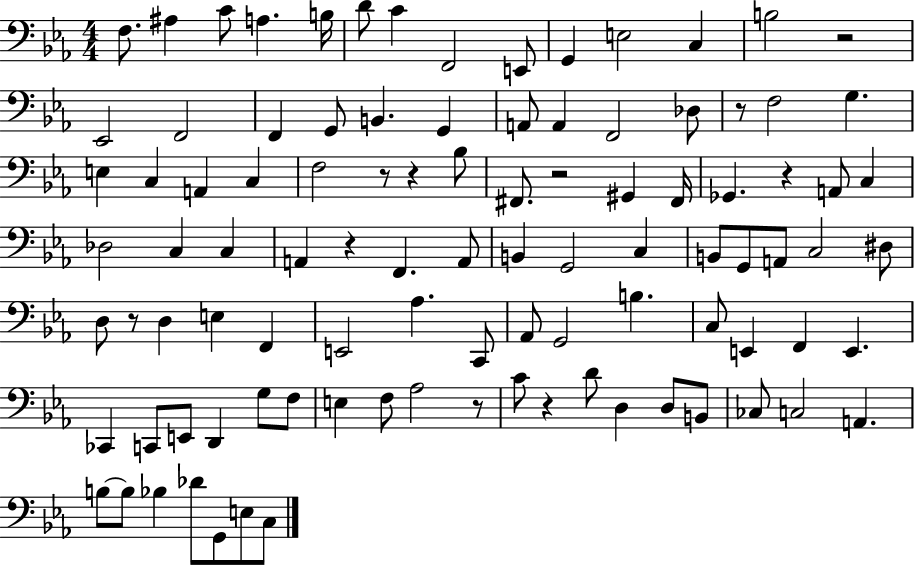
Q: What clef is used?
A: bass